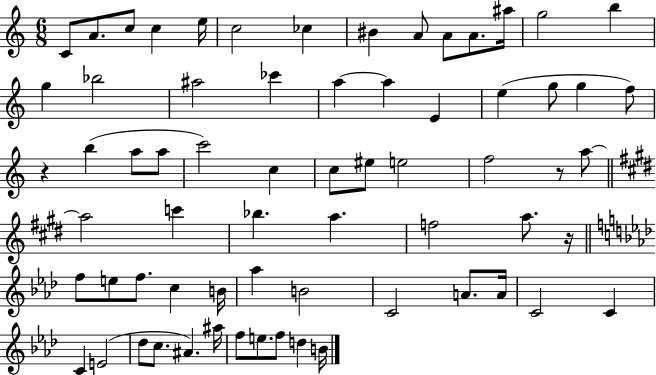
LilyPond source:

{
  \clef treble
  \numericTimeSignature
  \time 6/8
  \key c \major
  c'8 a'8. c''8 c''4 e''16 | c''2 ces''4 | bis'4 a'8 a'8 a'8. ais''16 | g''2 b''4 | \break g''4 bes''2 | ais''2 ces'''4 | a''4~ a''4 e'4 | e''4( g''8 g''4 f''8) | \break r4 b''4( a''8 a''8 | c'''2) c''4 | c''8 eis''8 e''2 | f''2 r8 a''8~ | \break \bar "||" \break \key e \major a''2 c'''4 | bes''4. a''4. | f''2 a''8. r16 | \bar "||" \break \key aes \major f''8 e''8 f''8. c''4 b'16 | aes''4 b'2 | c'2 a'8. a'16 | c'2 c'4 | \break c'4 e'2( | des''8 c''8. ais'4.) ais''16 | f''8 e''8. f''8 d''4 b'16 | \bar "|."
}